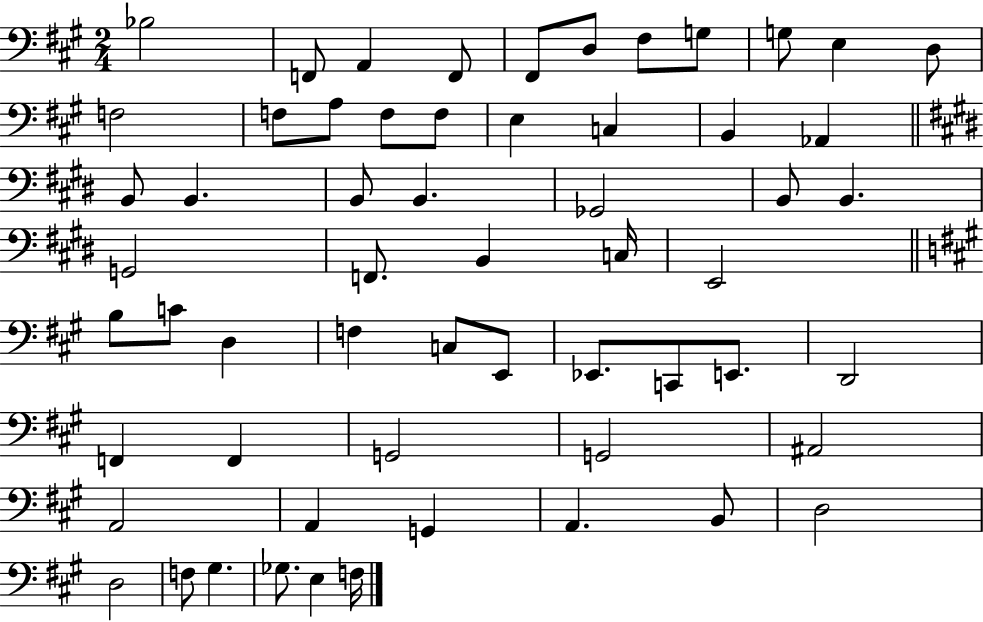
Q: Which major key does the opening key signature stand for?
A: A major